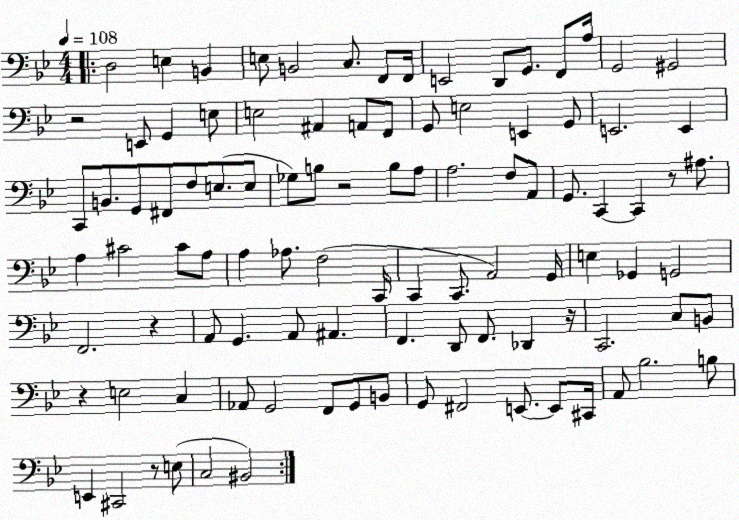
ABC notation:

X:1
T:
M:4/4
L:1/8
Q:1/4=108
K:Bb clef=bass
|: D,4 =E,2 =B,,2 | =E, =B,,4 C,3/2 F,, F,,/2 | =E,,4 D,, G,,3/2 F,, A,/2 | G,,4 ^G,,4 |
z4 =E,, G,,2 =E, | =E,4 ^A,,2 =A,, F,, | G,, =E,4 =E,,2 G,, | =E,,6 =E,,2 |
C,, =B,,3/2 G,, ^F,, =F, (=E,3/2 =E, | _G,) =B, z4 =B, A, | A,6 F, A,, | G,,3/2 C,,2- C,,2 z ^A,3/2 |
A,2 ^C4 ^C A, | A,2 _A,3/2 (F,4 C,,/2 | C,,2 C,,3/2 A,,4) G,,/2 | =E,2 _G,,2 =G,,4 |
F,,6 z2 | A,, G,,3 A,, ^A,,3 | F,,3 D,, F,,3/2 _D,,2 z/2 | C,,6 C, =B,, |
z2 =E,4 C,2 | _A,, G,,4 F,, G,, =B,, | G,, ^F,,4 =E,,3/2- =E,, ^C,,/2 | A,, B,6 =B, |
=E,,2 ^C,,4 z (=E, | C,4 ^B,,4) :|